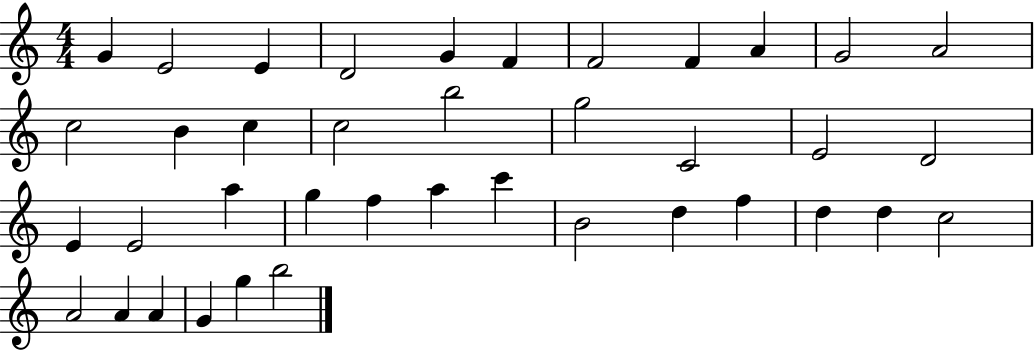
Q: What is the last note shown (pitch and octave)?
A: B5